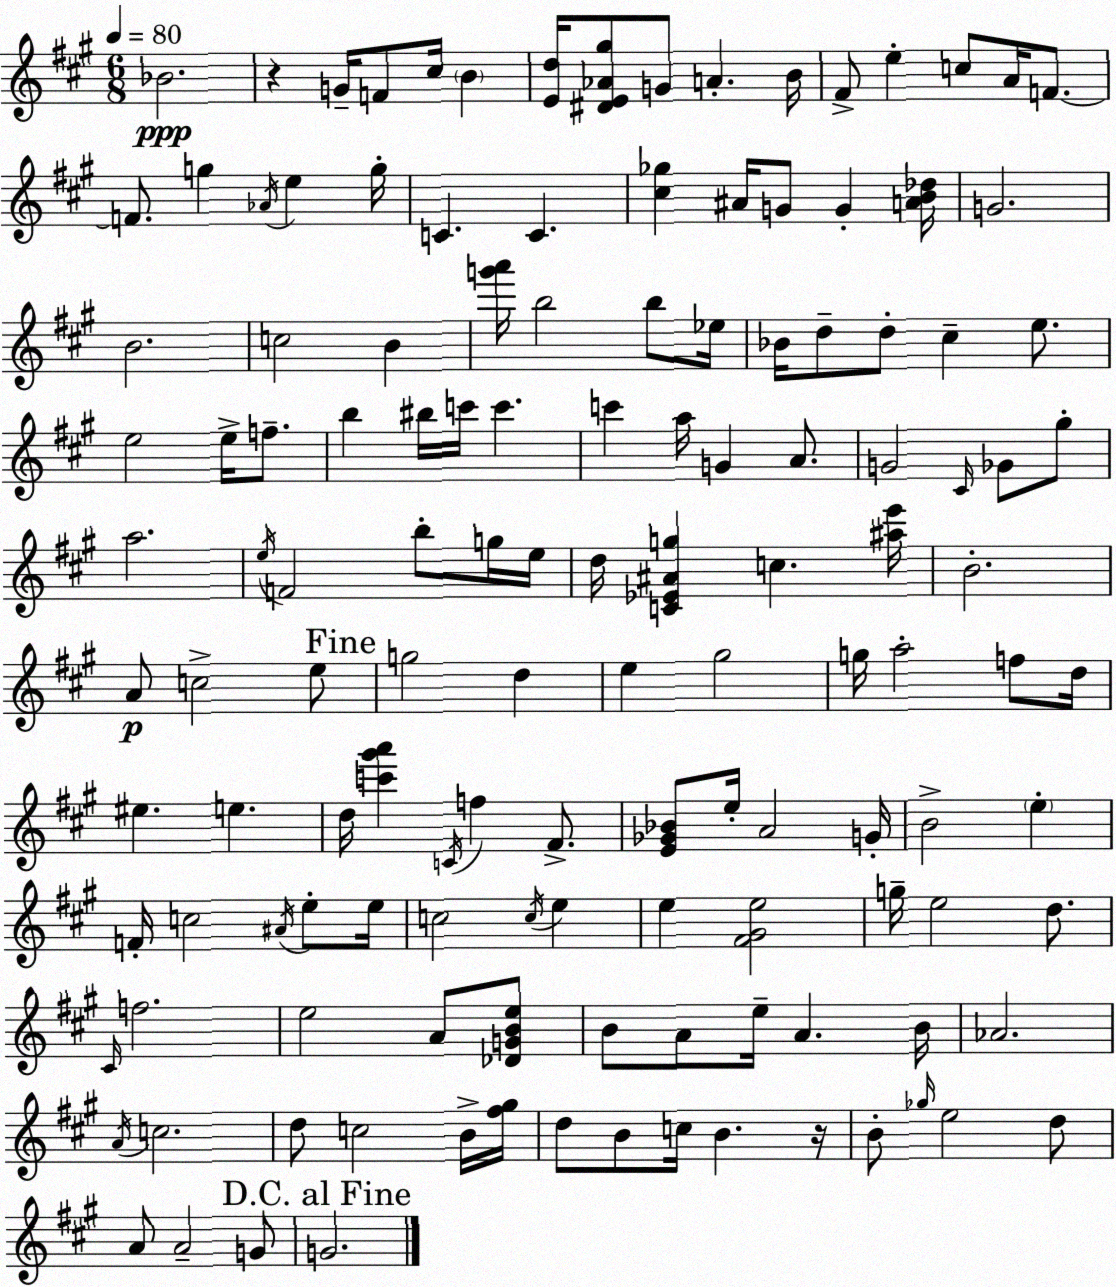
X:1
T:
M:6/8
L:1/8
Q:1/4=80
K:A
!ppp!_B6 | z2 !tenuto!=G/2 =F c/2 B2 | [Ed]/2 [^DE_Ag] =G .=A3 B/2 | !accent!F .e2 =c A/2 =F3/2- |
=F3/2 =g2 {/_A/2} e2 .=g/2 | =C3 =C3 | [c_g]2 ^A/2 =G .=G2 [=AB_d]/2 | =G6 |
B6 | =c4 B2 | [=g'a']/2 b4 b _e/2 | _B/2 !tenuto!d .d !tenuto!c2 e3/2 |
e4 !accent!e/2 !tenuto!=f3/2 | b2 ^b/2 =c'/2 =c'3 | =c'2 a/2 =G2 A3/2 | =G4 {C/2} _G .^g |
a6 | {/e/2} =F4 .b =g/2 e/2 | d/2 [=C_E^A=g]2 =c3 [^a=e']/2 | .B6 |
!p!A !accent!=c4 e "^Fine"| =g4 d2 | e2 g4 | =g/2 .a4 =f d/2 |
^e3 =e3 | d/2 [=c'g'a']2 {/=C/2} =f2 !accent!^F3/2 | [E_G_B] .e/2 A4 .=G/2 | !accent!B4 .e2 |
.=F/2 =c4 {/^A/2} .e e/2 | =c4 {/=c/2} e2 | e2 [FGe]4 | !tenuto!=g/2 e4 d3/2 |
{C/2} =f6 | e4 A [_D=GBe] | B A !tenuto!e/2 A3 B/2 | _A6 |
{/A/2} =c6 | d =c4 !accent!B/2 [fg]/2 | d B =c/2 B3 z/2 | .B {_g/2} e4 d |
A !tenuto!A4 =G | =G6 "^D.C. al Fine"|]